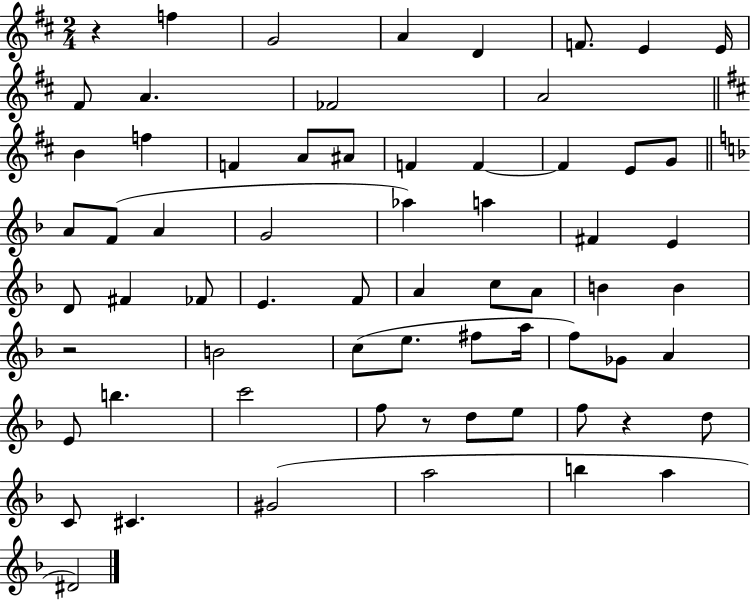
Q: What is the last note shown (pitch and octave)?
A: D#4